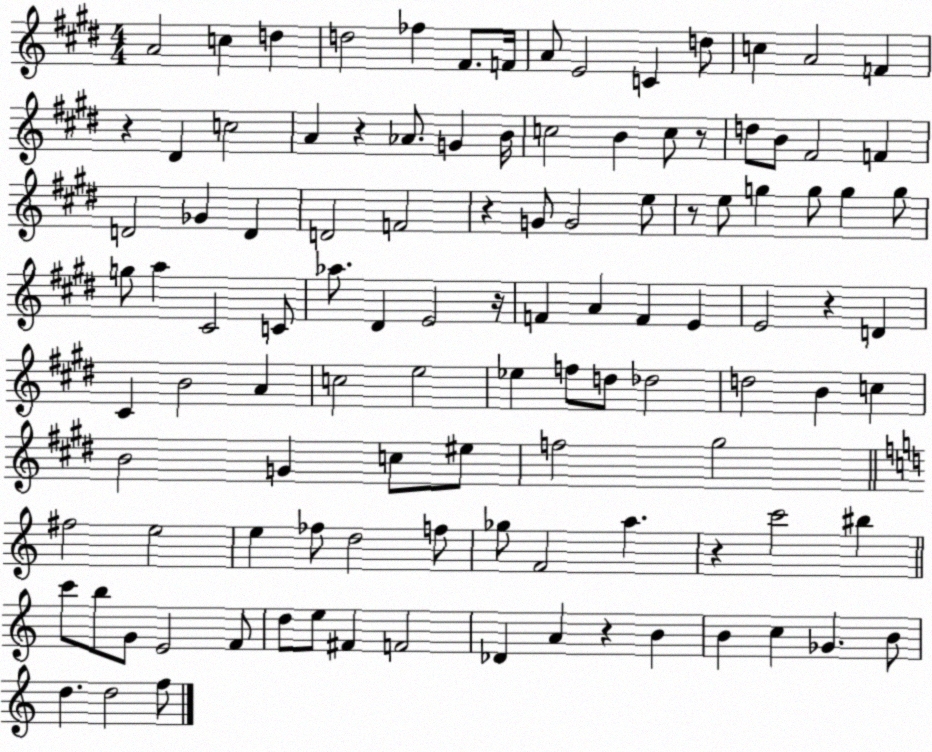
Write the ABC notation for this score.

X:1
T:
M:4/4
L:1/8
K:E
A4 =c2 =d2 | =d4 _f2 ^F3/2 =F/2 | A E4 =C2 =d | =c2 A4 =F2 |
z2 D2 =c4 | A2 z2 _A3/2 =G2 B/2 | =c4 B2 =c z | =d B F4 =F2 |
=D4 _G2 =D2 | =D4 =F4 | z2 =G =G4 e | z e =g2 =g =g2 =g |
=g a2 C4 =C | _a3/2 D2 E4 z/2 | =F2 A2 =F2 E2 | E4 z2 =D2 |
C2 B4 A2 | =c4 e4 | _e2 =f =d _d4 | =d4 B2 =c2 |
B4 =G2 =c ^e | =f4 g4 ||
K:C
^f4 e4 | e2 _f d4 =f | _g F4 a3 | z2 c'4 ^b2 ||
K:C
c' b G E4 F | d e ^F2 =F4 | _D2 A2 z2 B2 | B2 c2 _G3 B |
d3 d4 f |]